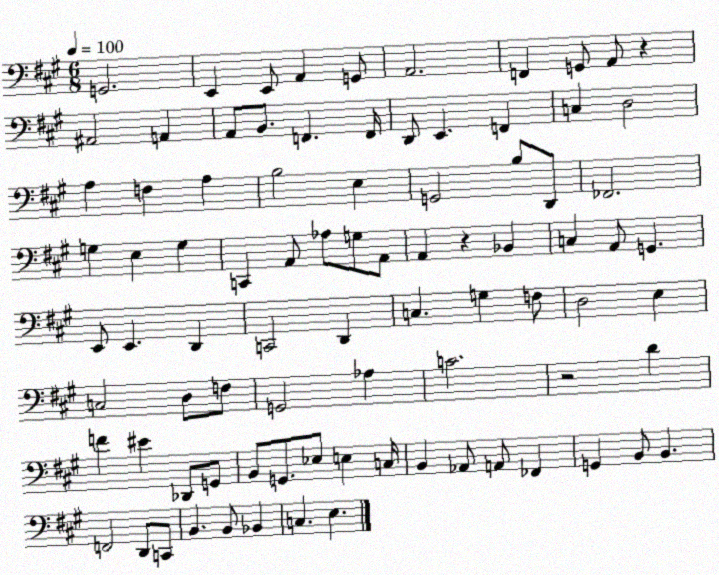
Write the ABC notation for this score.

X:1
T:
M:6/8
L:1/8
Q:1/4=100
K:A clef=bass
=G,,6 | E,,2 E,, A,,2 =G,, | A,,6 | =F,,2 =G,, A,, z2 |
^A,,4 =A,,2 | A,, B,,3/2 =F,,3 =F,,/2 | D,, E,,3 =F,,2 | =C,2 D,4 |
A,2 =F,2 A,2 | B,4 E,2 | =G,,4 B, D,, | _F,,6 |
=G,2 E,2 =G,2 | =C,,2 A,, _A, =G, =A,, | A,,2 z2 _B,,2 | =C,2 A,, =G,,3 |
E,, E,,3 D,,2 | =C,,4 D,,2 | =C,3 =G,2 =F, | D,4 E,2 |
=C,4 D, =F, | =G,,4 _A,2 | =C6 | z4 D2 |
=F2 ^E2 _D,, =G,, | B,, =G,,3/2 _E, =E,2 =C,/2 | B,,2 _A,, =A,, _F,,2 | =G,,2 B,, B,,3 |
=F,,4 D,, =C,, | B,,3 B,, _B,,2 | =C,3 E,3 |]